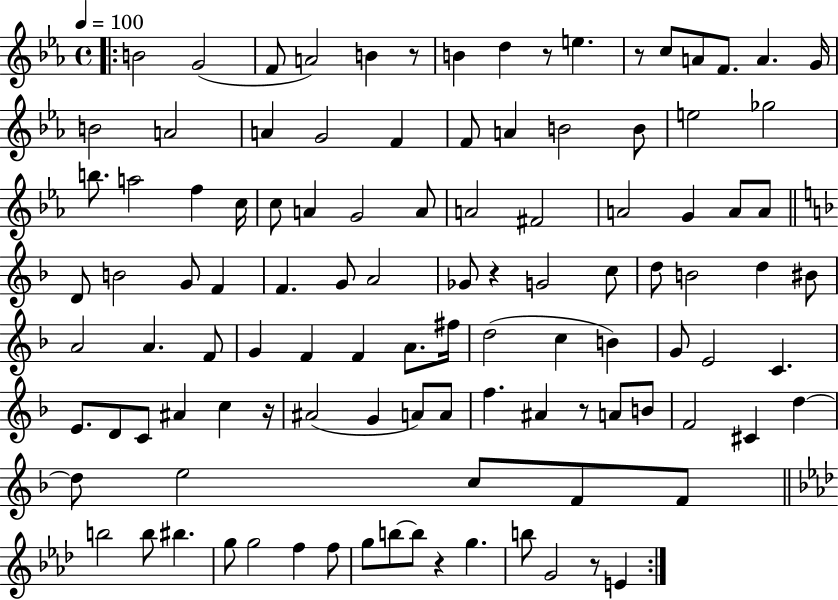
X:1
T:
M:C
L:1/8
Q:1/4=100
K:Eb
|: =B4 (G4 | F =A4) =B2 z | =B2 d2 z =e3 | z c =A F3/2 =A3 G/2 |
=B4 =A4 | =A2 G4 F2 | F =A2 =B4 =B | =e4 _g4 |
=b3/2 =a4 f2 c/2 | c =A2 G4 =A | =A4 ^F4 | =A4 G2 =A =A ||
K:F
D =B4 G F2 | F3 G A4 | _G z2 =G4 c | d =B4 d2 ^B |
A4 A3 F | G2 F2 F2 A3/2 ^f/2 | (d4 c2 =B2) | G E4 C3 |
E3/2 D C ^A2 c2 z/2 | (^A4 G2 =A) =A | f3 ^A2 z =A =B | F4 ^C2 d2- |
d e4 c F F ||
K:Ab
=b4 =b ^b3 | g g4 f2 f | g =b- =b z2 g3 | =b G4 z =E2 :|